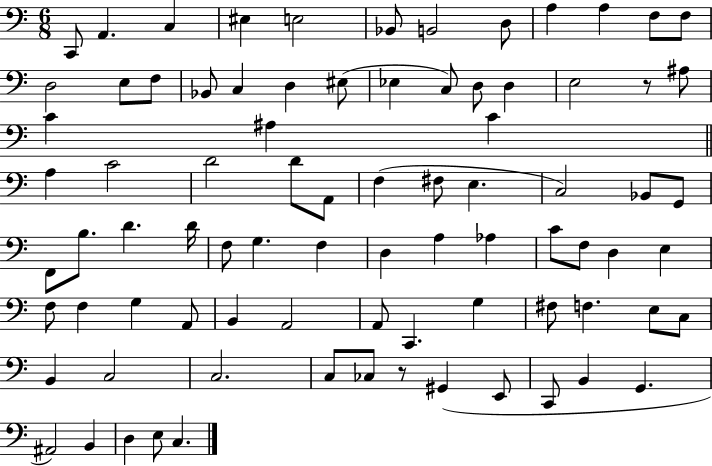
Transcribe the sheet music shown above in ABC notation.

X:1
T:
M:6/8
L:1/8
K:C clef=bass
C,, A,,3 C,2 | ^E,2 =E,4 | _B,, =B,,4 D, | A,2 A,2 F, F, |
D,4 E, F, | _B,, C,2 D,2 (^E, | _E,2 C,) D, D,2 | E,4 z ^A, |
C2 ^A,2 C2 ||
K:Am clef=bass
A,2 C4 | D4 D A,, | (F,2 ^F, E,3 | C,4) _B,, G,, |
F,, B,3/2 D3 D/2 | F, G,3 F,2 | D,2 A,2 _A,2 | C F, D,2 E,2 |
F, F,2 G,2 A,, | B,,2 A,,4 | A,, C,,3 G,2 | ^F, =F,3 E, C, |
B,,2 C,4 | C,6 | C, _C, z (^G,,2 E,, | C,, B,,2 G,,3 |
^A,,4) B,,2 | D,2 E, C,3 |]